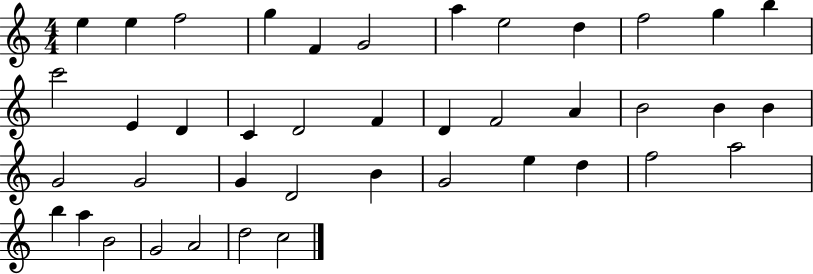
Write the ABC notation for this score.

X:1
T:
M:4/4
L:1/8
K:C
e2 e2 f4 | g2 F2 G4 | a2 e4 d2 | f4 g2 b2 |
c'4 E2 D2 | C2 D4 F2 | D2 F4 A2 | B4 B2 B2 |
G4 G4 | G2 D4 B2 | G4 e2 d2 | f4 a4 |
b2 a2 B4 | G4 A4 | d4 c4 |]